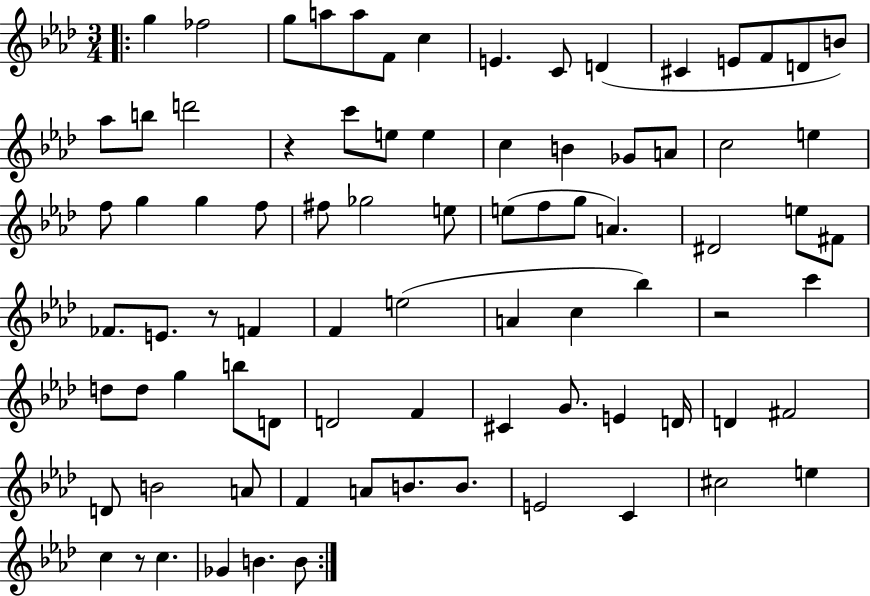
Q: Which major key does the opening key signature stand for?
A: Ab major